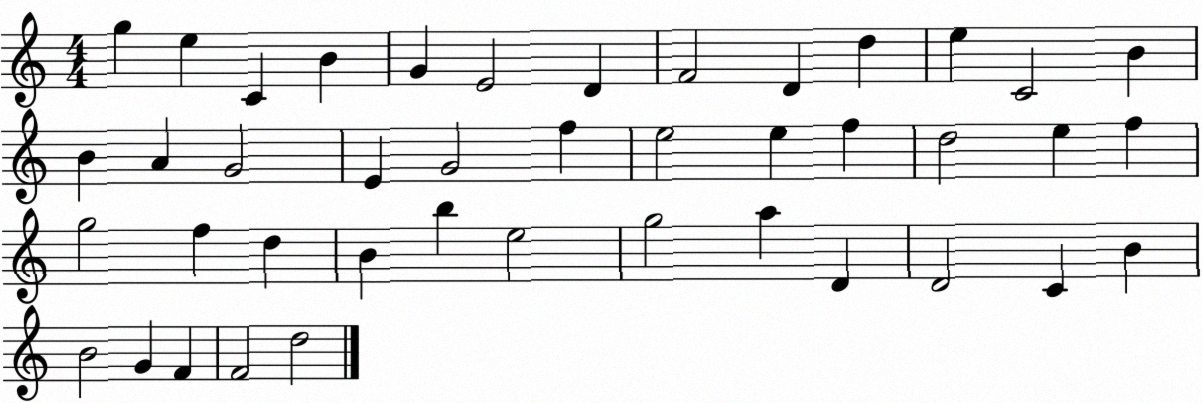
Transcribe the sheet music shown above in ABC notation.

X:1
T:
M:4/4
L:1/8
K:C
g2 e2 C2 B2 | G2 E4 D2 | F4 D2 d2 | e2 C4 B2 |
B2 A2 G4 | E2 G4 f2 | e4 e2 f2 | d4 e2 f2 |
g4 f2 d2 | B2 b2 e4 | g4 a2 D2 | D4 C2 B2 |
B4 G2 F2 | F4 d4 |]